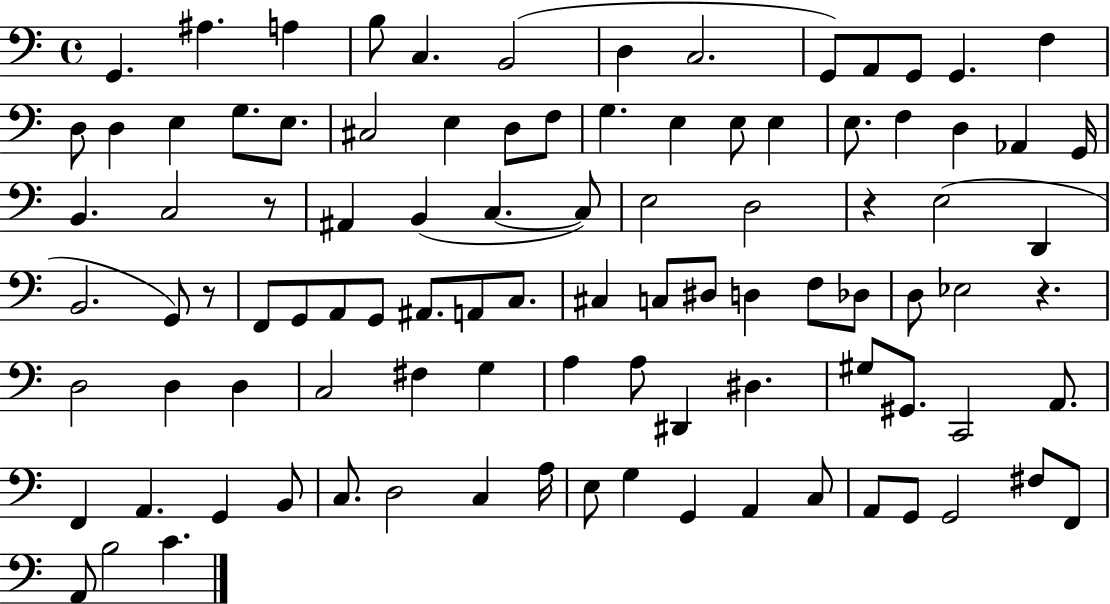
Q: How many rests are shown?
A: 4